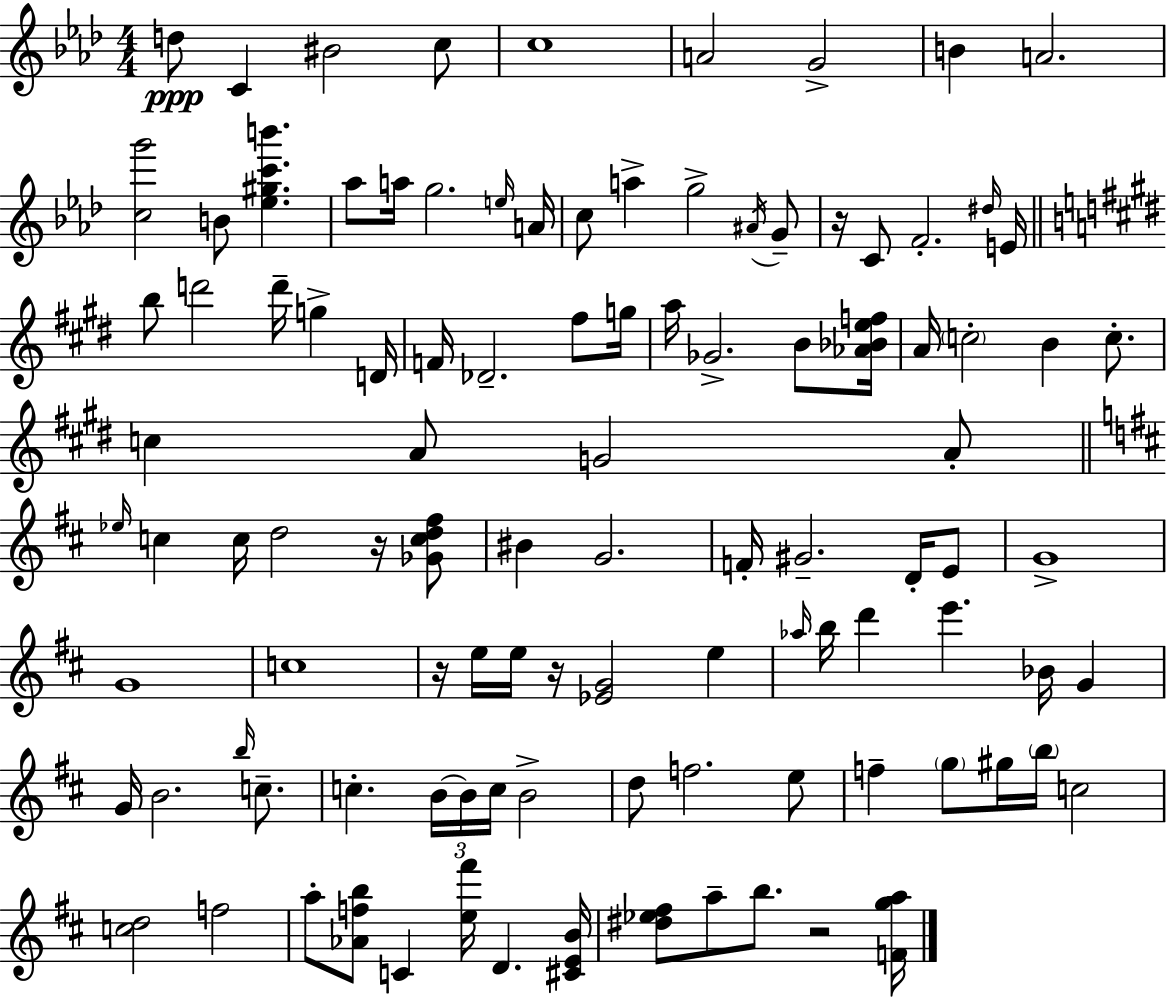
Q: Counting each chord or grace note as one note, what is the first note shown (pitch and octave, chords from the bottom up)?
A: D5